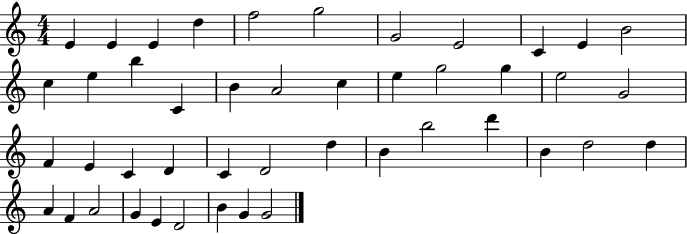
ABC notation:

X:1
T:
M:4/4
L:1/8
K:C
E2 E2 E2 d2 | f4 g4 | G4 E4 | C2 E2 B4 |
c2 e2 b2 C2 | B2 A4 c2 | e2 g4 g2 | e4 G4 |
F2 E2 C2 D2 | C2 D4 d2 | B2 b4 d'2 | B2 d4 d2 |
A2 F2 A4 | G2 E2 D4 | B2 G2 G4 |]